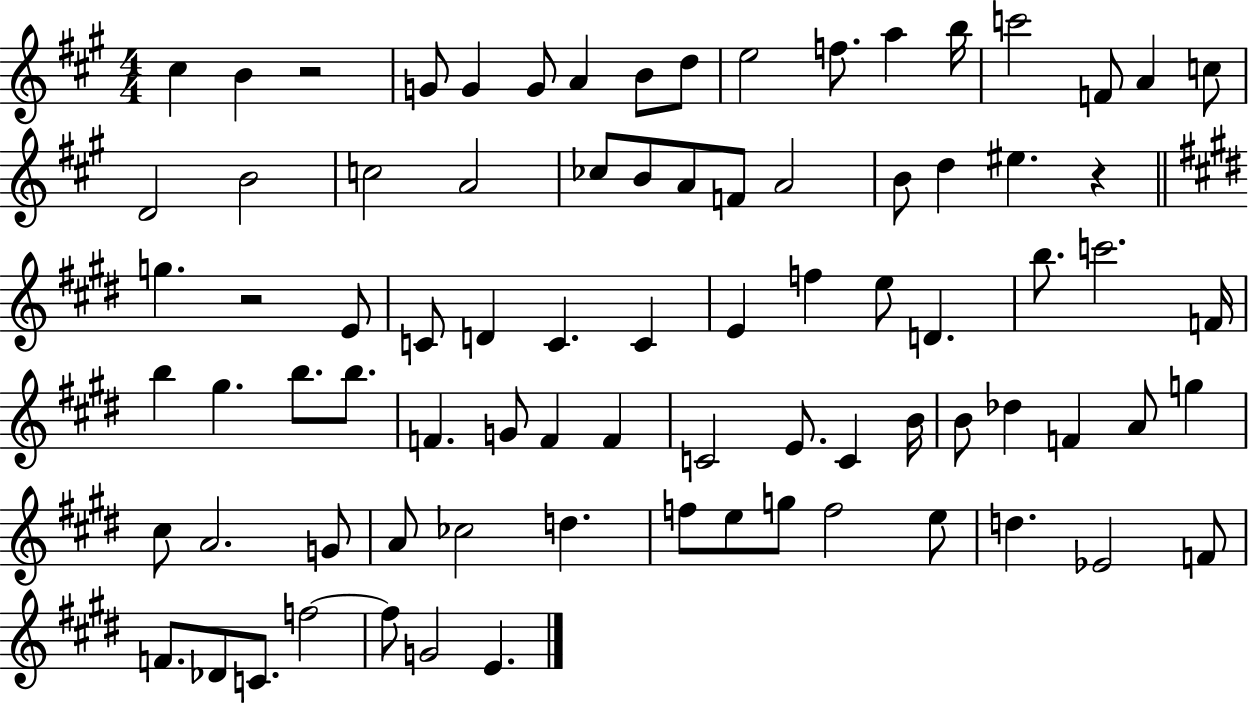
C#5/q B4/q R/h G4/e G4/q G4/e A4/q B4/e D5/e E5/h F5/e. A5/q B5/s C6/h F4/e A4/q C5/e D4/h B4/h C5/h A4/h Cb5/e B4/e A4/e F4/e A4/h B4/e D5/q E#5/q. R/q G5/q. R/h E4/e C4/e D4/q C4/q. C4/q E4/q F5/q E5/e D4/q. B5/e. C6/h. F4/s B5/q G#5/q. B5/e. B5/e. F4/q. G4/e F4/q F4/q C4/h E4/e. C4/q B4/s B4/e Db5/q F4/q A4/e G5/q C#5/e A4/h. G4/e A4/e Cb5/h D5/q. F5/e E5/e G5/e F5/h E5/e D5/q. Eb4/h F4/e F4/e. Db4/e C4/e. F5/h F5/e G4/h E4/q.